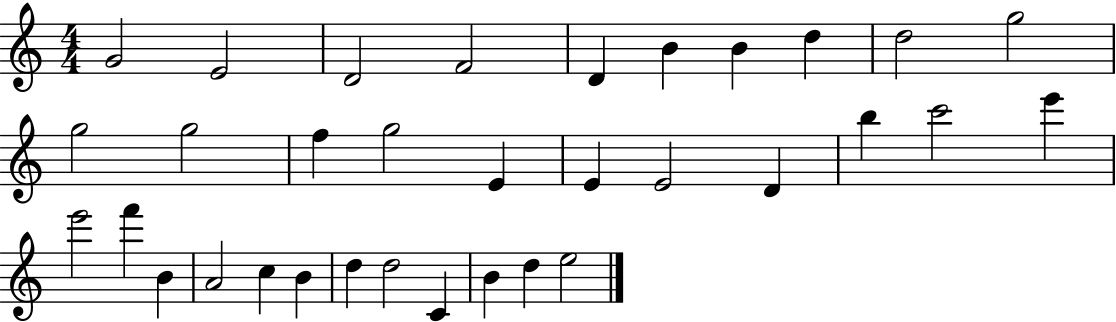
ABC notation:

X:1
T:
M:4/4
L:1/8
K:C
G4 E4 | D4 F4 | D2 B2 B2 d2 | d4 g4 |
g4 g4 | f2 g4 E2 | E2 E4 D2 | b2 c'4 e'2 |
e'4 f'2 B2 | A4 c2 B2 | d2 d4 C2 | B2 d2 e4 |]